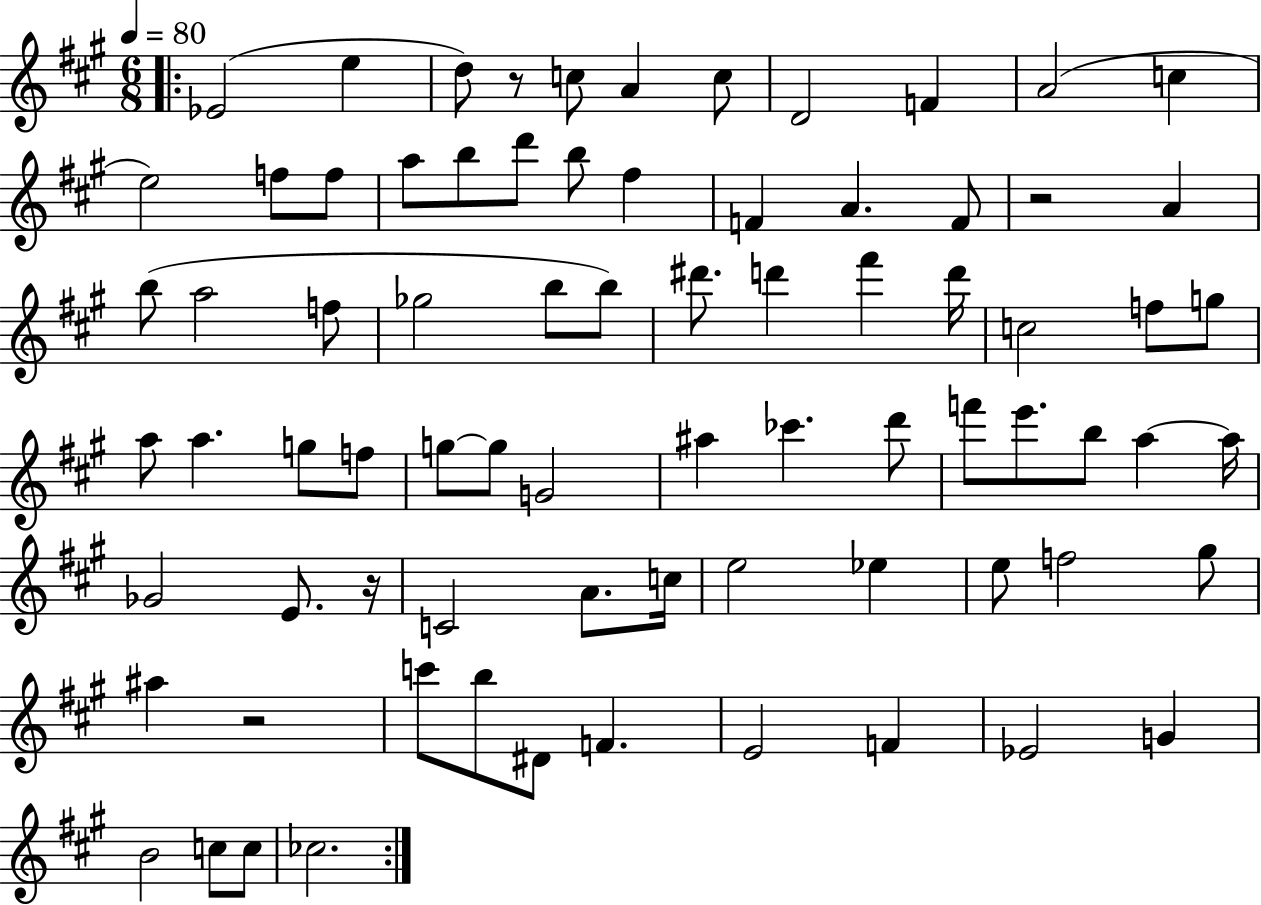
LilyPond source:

{
  \clef treble
  \numericTimeSignature
  \time 6/8
  \key a \major
  \tempo 4 = 80
  \repeat volta 2 { \bar ".|:" ees'2( e''4 | d''8) r8 c''8 a'4 c''8 | d'2 f'4 | a'2( c''4 | \break e''2) f''8 f''8 | a''8 b''8 d'''8 b''8 fis''4 | f'4 a'4. f'8 | r2 a'4 | \break b''8( a''2 f''8 | ges''2 b''8 b''8) | dis'''8. d'''4 fis'''4 d'''16 | c''2 f''8 g''8 | \break a''8 a''4. g''8 f''8 | g''8~ g''8 g'2 | ais''4 ces'''4. d'''8 | f'''8 e'''8. b''8 a''4~ a''16 | \break ges'2 e'8. r16 | c'2 a'8. c''16 | e''2 ees''4 | e''8 f''2 gis''8 | \break ais''4 r2 | c'''8 b''8 dis'8 f'4. | e'2 f'4 | ees'2 g'4 | \break b'2 c''8 c''8 | ces''2. | }
}